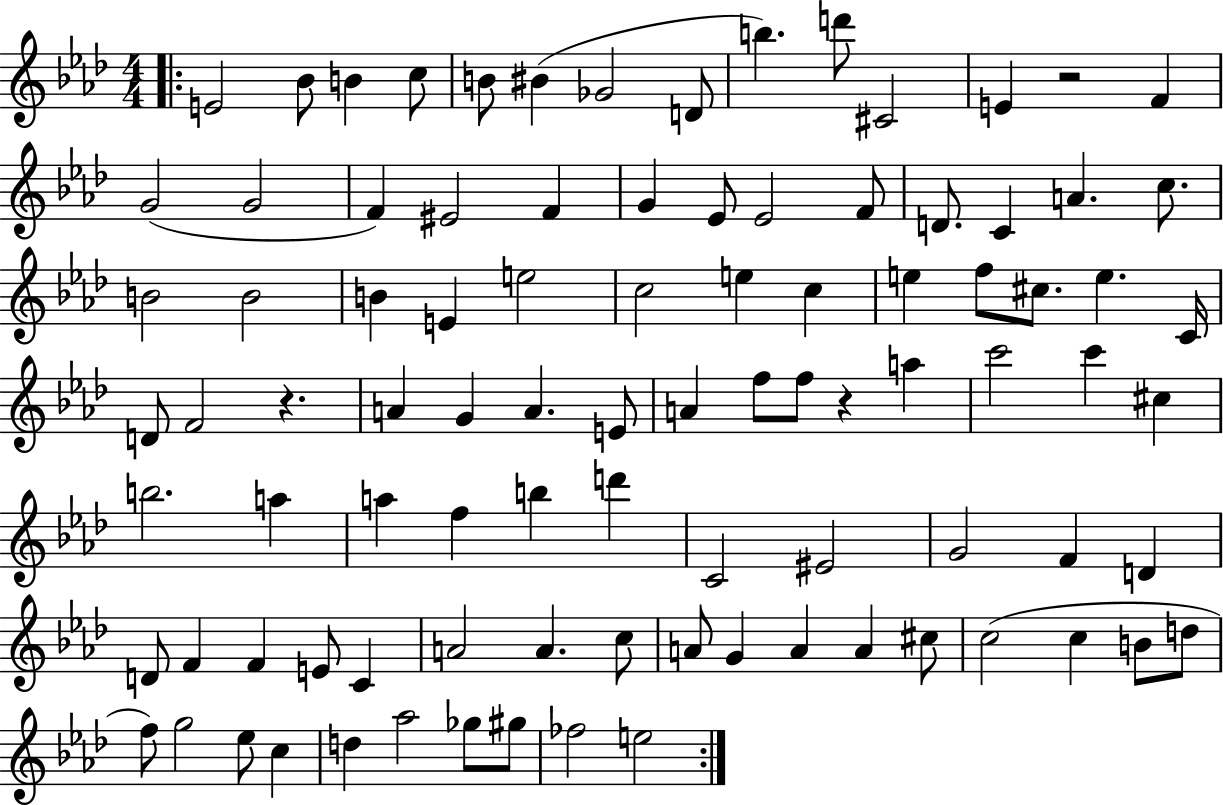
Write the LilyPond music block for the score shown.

{
  \clef treble
  \numericTimeSignature
  \time 4/4
  \key aes \major
  \repeat volta 2 { \bar ".|:" e'2 bes'8 b'4 c''8 | b'8 bis'4( ges'2 d'8 | b''4.) d'''8 cis'2 | e'4 r2 f'4 | \break g'2( g'2 | f'4) eis'2 f'4 | g'4 ees'8 ees'2 f'8 | d'8. c'4 a'4. c''8. | \break b'2 b'2 | b'4 e'4 e''2 | c''2 e''4 c''4 | e''4 f''8 cis''8. e''4. c'16 | \break d'8 f'2 r4. | a'4 g'4 a'4. e'8 | a'4 f''8 f''8 r4 a''4 | c'''2 c'''4 cis''4 | \break b''2. a''4 | a''4 f''4 b''4 d'''4 | c'2 eis'2 | g'2 f'4 d'4 | \break d'8 f'4 f'4 e'8 c'4 | a'2 a'4. c''8 | a'8 g'4 a'4 a'4 cis''8 | c''2( c''4 b'8 d''8 | \break f''8) g''2 ees''8 c''4 | d''4 aes''2 ges''8 gis''8 | fes''2 e''2 | }
}